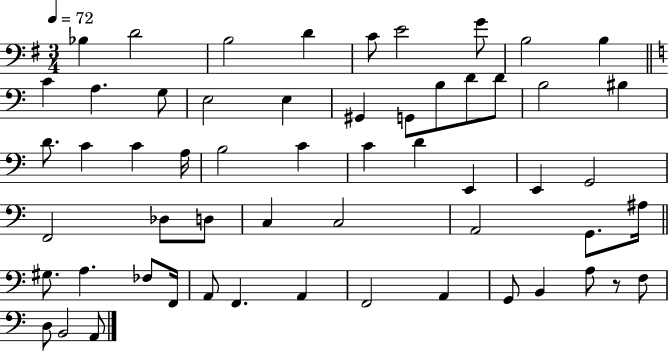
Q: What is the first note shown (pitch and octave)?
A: Bb3